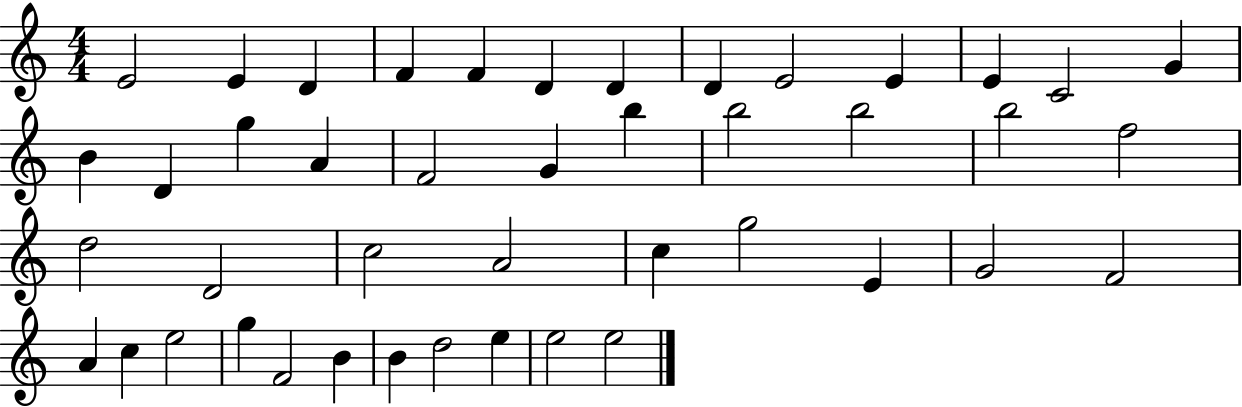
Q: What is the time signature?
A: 4/4